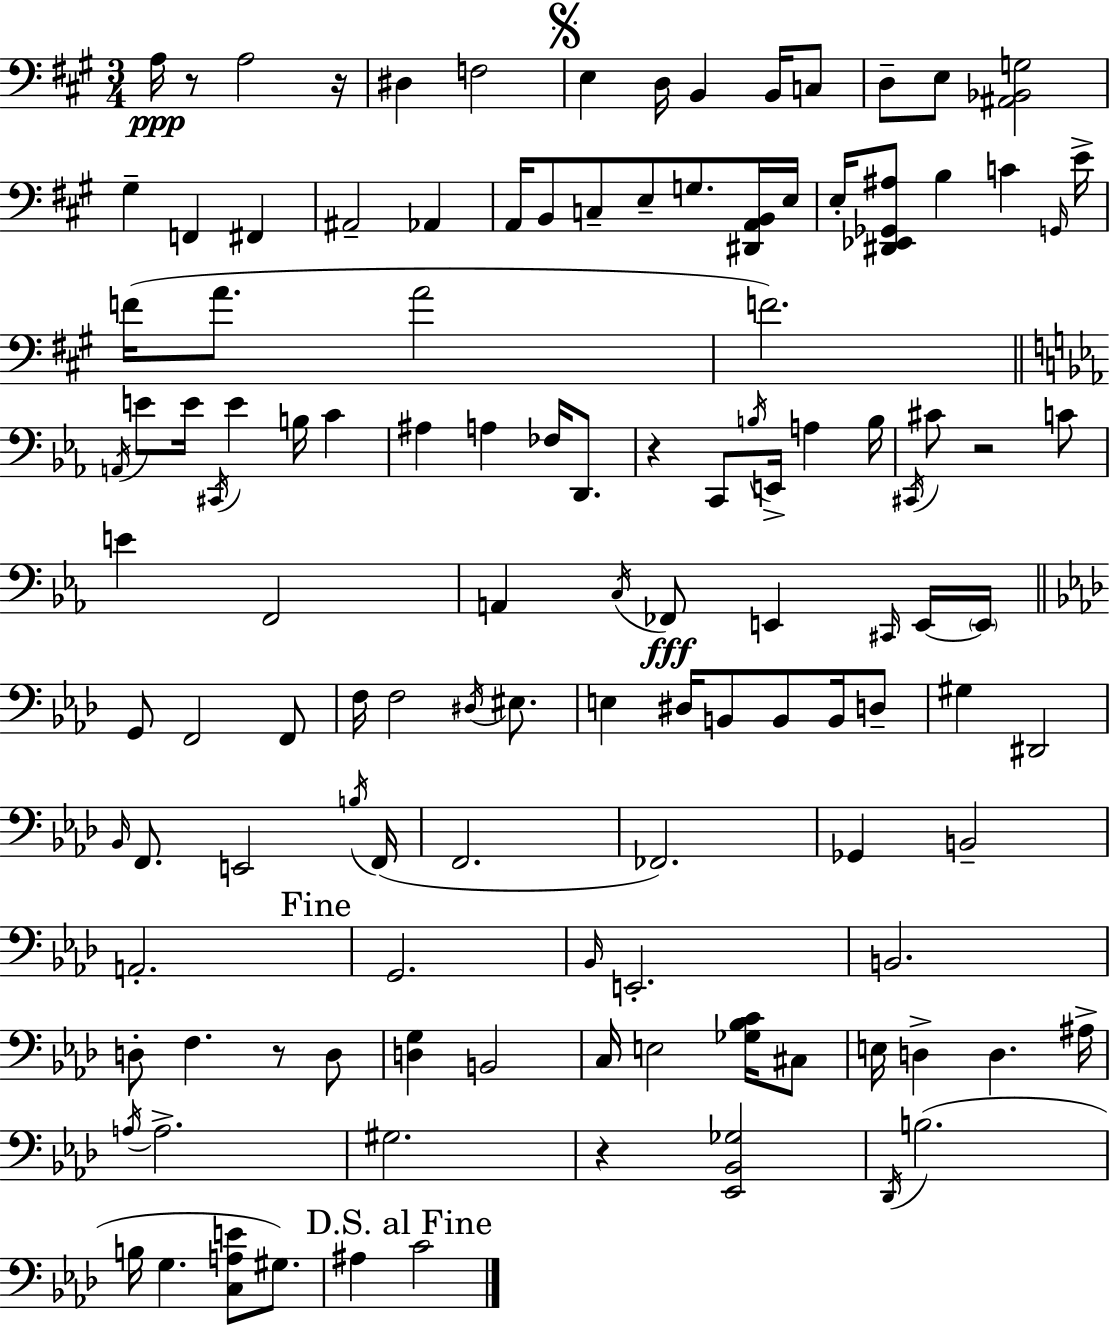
A3/s R/e A3/h R/s D#3/q F3/h E3/q D3/s B2/q B2/s C3/e D3/e E3/e [A#2,Bb2,G3]/h G#3/q F2/q F#2/q A#2/h Ab2/q A2/s B2/e C3/e E3/e G3/e. [D#2,A2,B2]/s E3/s E3/s [D#2,Eb2,Gb2,A#3]/e B3/q C4/q {G2/s} E4/s F4/s A4/e. A4/h F4/h. {A2/s} E4/e E4/s {C#2/s} E4/q B3/s C4/q A#3/q A3/q Fb3/s D2/e. R/q C2/e {B3/s} E2/s A3/q B3/s {C#2/s} C#4/e R/h C4/e E4/q F2/h A2/q {C3/s} Fb2/e E2/q {C#2/s} E2/s E2/s G2/e F2/h F2/e F3/s F3/h {D#3/s} E#3/e. E3/q D#3/s B2/e B2/e B2/s D3/e G#3/q D#2/h {Bb2/s} F2/e. E2/h {B3/s} F2/s F2/h. Fb2/h. Gb2/q B2/h A2/h. G2/h. {Bb2/s} E2/h. B2/h. D3/e F3/q. R/e D3/e [D3,G3]/q B2/h C3/s E3/h [Gb3,Bb3,C4]/s C#3/e E3/s D3/q D3/q. A#3/s {A3/s} A3/h. G#3/h. R/q [Eb2,Bb2,Gb3]/h {Db2/s} B3/h. B3/s G3/q. [C3,A3,E4]/e G#3/e. A#3/q C4/h